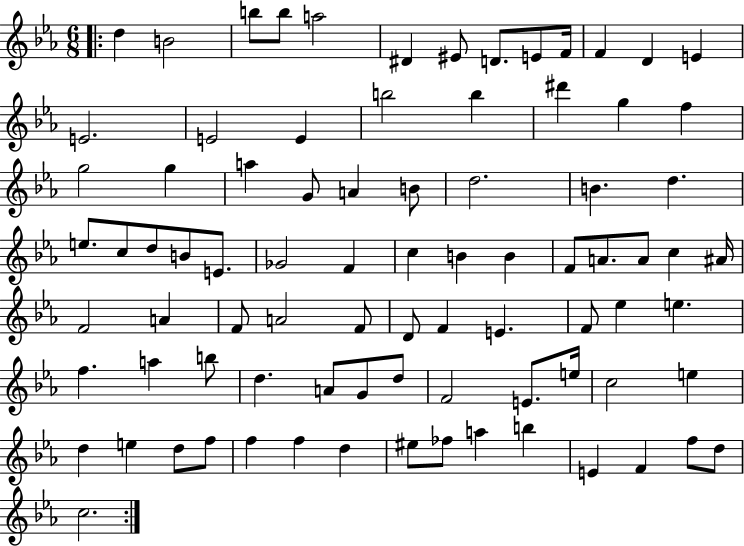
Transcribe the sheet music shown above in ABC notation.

X:1
T:
M:6/8
L:1/8
K:Eb
|: d2 =B4 | =b =b =a4 | ^D2 ^E =D3/2 =E F/2 | F2 D2 =E2 |
=E6 | =E4 =E2 | =b4 =b2 | ^d'2 g2 f2 |
g4 g2 | =a2 G =A2 =B | d6 | =B3 d3 |
=e3/2 c d =B =E3/2 | _G4 F2 | c2 =B2 =B2 | F =A3/2 =A c2 ^A/2 |
F4 =A2 | F =A4 F | D F2 =E3 | F e2 =e3 |
f3 =a2 =b | d3 =A G d | F4 =E3/2 =e/2 | c4 =e2 |
d2 =e2 d f | f2 f2 d2 | ^e _f =a2 =b2 | =E2 F2 f d |
c6 :|